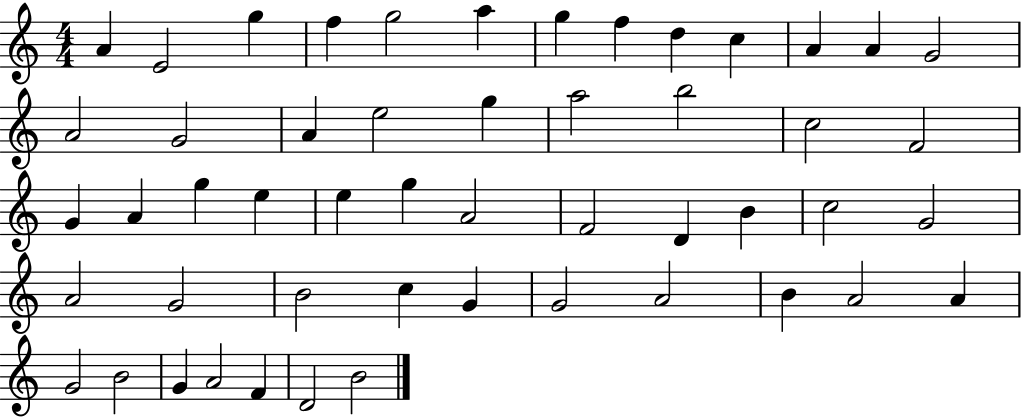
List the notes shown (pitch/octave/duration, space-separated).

A4/q E4/h G5/q F5/q G5/h A5/q G5/q F5/q D5/q C5/q A4/q A4/q G4/h A4/h G4/h A4/q E5/h G5/q A5/h B5/h C5/h F4/h G4/q A4/q G5/q E5/q E5/q G5/q A4/h F4/h D4/q B4/q C5/h G4/h A4/h G4/h B4/h C5/q G4/q G4/h A4/h B4/q A4/h A4/q G4/h B4/h G4/q A4/h F4/q D4/h B4/h